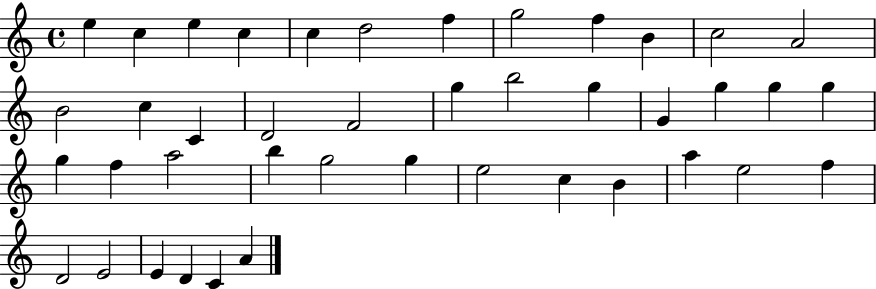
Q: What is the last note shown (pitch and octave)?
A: A4